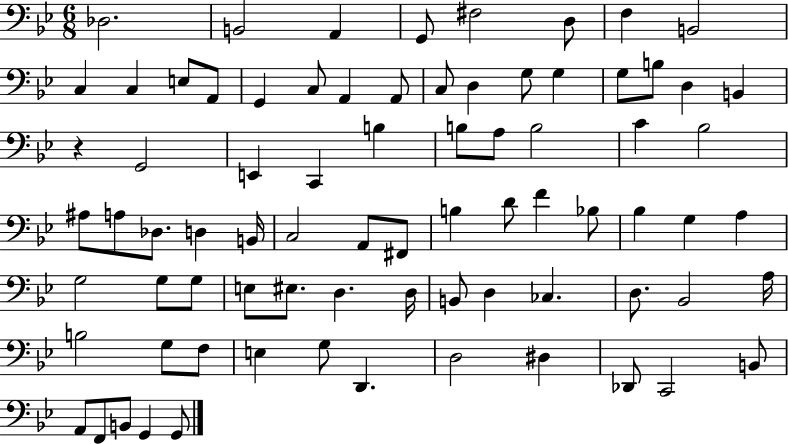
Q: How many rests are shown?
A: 1